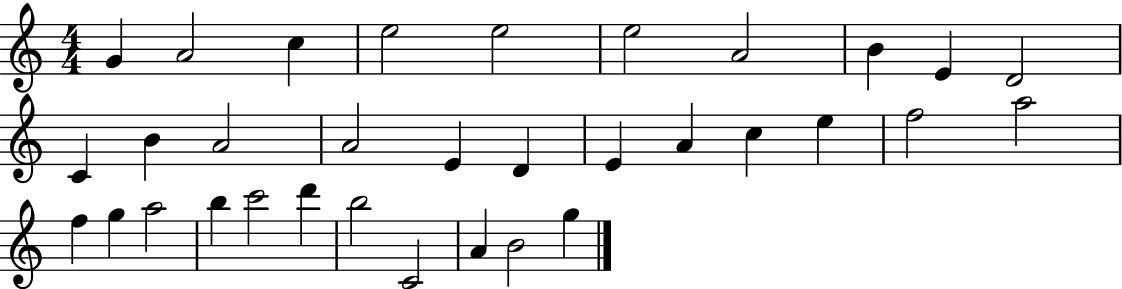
{
  \clef treble
  \numericTimeSignature
  \time 4/4
  \key c \major
  g'4 a'2 c''4 | e''2 e''2 | e''2 a'2 | b'4 e'4 d'2 | \break c'4 b'4 a'2 | a'2 e'4 d'4 | e'4 a'4 c''4 e''4 | f''2 a''2 | \break f''4 g''4 a''2 | b''4 c'''2 d'''4 | b''2 c'2 | a'4 b'2 g''4 | \break \bar "|."
}